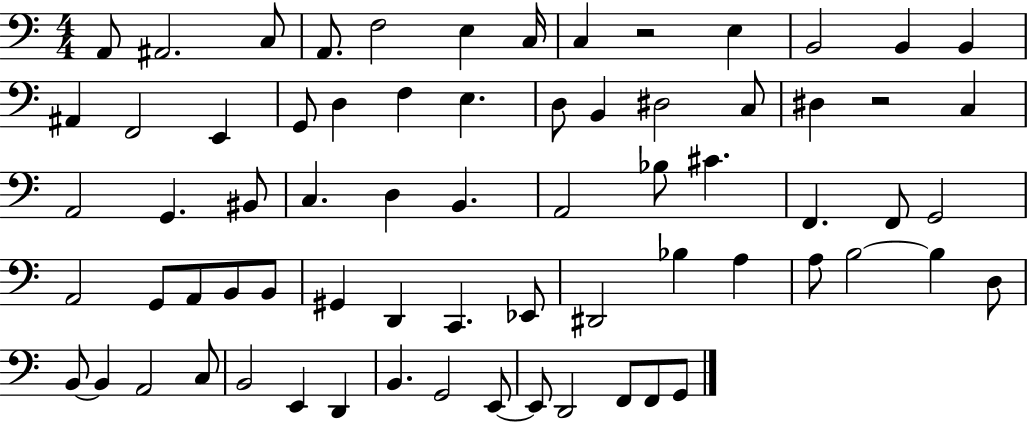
X:1
T:
M:4/4
L:1/8
K:C clef=bass
A,, ^A,,6 C, | A,,3/2 F,4 E,2 C,/2 | C,2 z4 E,2 | B,,4 B,,2 B,,2 |
^A,,2 F,,4 E,,2 | G,, D,2 F,2 E,3 | D, B,,2 ^D,4 C, | ^D,2 z4 C,2 |
A,,4 G,,3 ^B,, | C,3 D,2 B,,3 | A,,4 _B, ^C3 | F,,3 F,, G,,4 |
A,,4 G,, A,, B,, B,, | ^G,,2 D,,2 C,,3 _E,, | ^D,,4 _B,2 A,2 | A, B,4- B,2 D, |
B,,- B,,2 A,,4 C, | B,,4 E,,2 D,,2 | B,,3 G,,4 E,,- | E,, D,,4 F,, F,, G,, |]